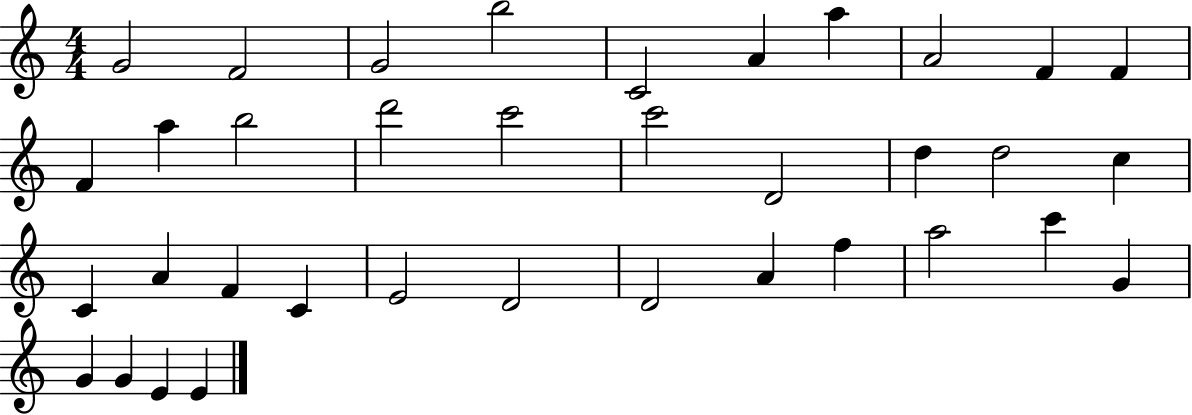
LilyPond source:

{
  \clef treble
  \numericTimeSignature
  \time 4/4
  \key c \major
  g'2 f'2 | g'2 b''2 | c'2 a'4 a''4 | a'2 f'4 f'4 | \break f'4 a''4 b''2 | d'''2 c'''2 | c'''2 d'2 | d''4 d''2 c''4 | \break c'4 a'4 f'4 c'4 | e'2 d'2 | d'2 a'4 f''4 | a''2 c'''4 g'4 | \break g'4 g'4 e'4 e'4 | \bar "|."
}